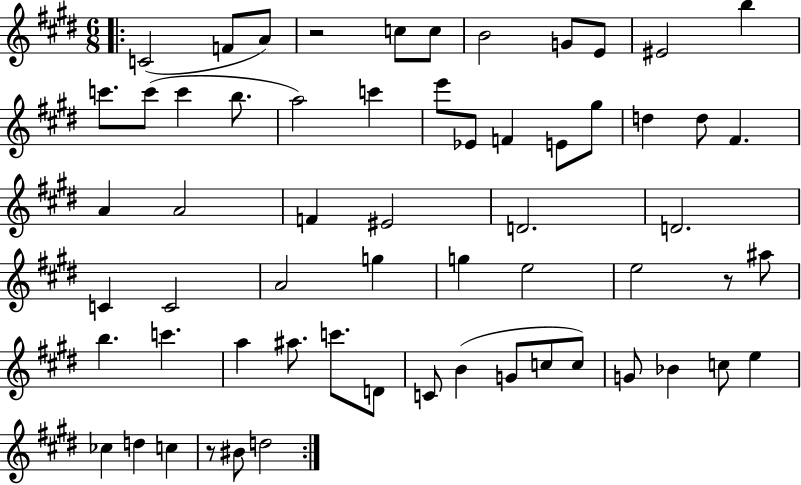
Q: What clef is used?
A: treble